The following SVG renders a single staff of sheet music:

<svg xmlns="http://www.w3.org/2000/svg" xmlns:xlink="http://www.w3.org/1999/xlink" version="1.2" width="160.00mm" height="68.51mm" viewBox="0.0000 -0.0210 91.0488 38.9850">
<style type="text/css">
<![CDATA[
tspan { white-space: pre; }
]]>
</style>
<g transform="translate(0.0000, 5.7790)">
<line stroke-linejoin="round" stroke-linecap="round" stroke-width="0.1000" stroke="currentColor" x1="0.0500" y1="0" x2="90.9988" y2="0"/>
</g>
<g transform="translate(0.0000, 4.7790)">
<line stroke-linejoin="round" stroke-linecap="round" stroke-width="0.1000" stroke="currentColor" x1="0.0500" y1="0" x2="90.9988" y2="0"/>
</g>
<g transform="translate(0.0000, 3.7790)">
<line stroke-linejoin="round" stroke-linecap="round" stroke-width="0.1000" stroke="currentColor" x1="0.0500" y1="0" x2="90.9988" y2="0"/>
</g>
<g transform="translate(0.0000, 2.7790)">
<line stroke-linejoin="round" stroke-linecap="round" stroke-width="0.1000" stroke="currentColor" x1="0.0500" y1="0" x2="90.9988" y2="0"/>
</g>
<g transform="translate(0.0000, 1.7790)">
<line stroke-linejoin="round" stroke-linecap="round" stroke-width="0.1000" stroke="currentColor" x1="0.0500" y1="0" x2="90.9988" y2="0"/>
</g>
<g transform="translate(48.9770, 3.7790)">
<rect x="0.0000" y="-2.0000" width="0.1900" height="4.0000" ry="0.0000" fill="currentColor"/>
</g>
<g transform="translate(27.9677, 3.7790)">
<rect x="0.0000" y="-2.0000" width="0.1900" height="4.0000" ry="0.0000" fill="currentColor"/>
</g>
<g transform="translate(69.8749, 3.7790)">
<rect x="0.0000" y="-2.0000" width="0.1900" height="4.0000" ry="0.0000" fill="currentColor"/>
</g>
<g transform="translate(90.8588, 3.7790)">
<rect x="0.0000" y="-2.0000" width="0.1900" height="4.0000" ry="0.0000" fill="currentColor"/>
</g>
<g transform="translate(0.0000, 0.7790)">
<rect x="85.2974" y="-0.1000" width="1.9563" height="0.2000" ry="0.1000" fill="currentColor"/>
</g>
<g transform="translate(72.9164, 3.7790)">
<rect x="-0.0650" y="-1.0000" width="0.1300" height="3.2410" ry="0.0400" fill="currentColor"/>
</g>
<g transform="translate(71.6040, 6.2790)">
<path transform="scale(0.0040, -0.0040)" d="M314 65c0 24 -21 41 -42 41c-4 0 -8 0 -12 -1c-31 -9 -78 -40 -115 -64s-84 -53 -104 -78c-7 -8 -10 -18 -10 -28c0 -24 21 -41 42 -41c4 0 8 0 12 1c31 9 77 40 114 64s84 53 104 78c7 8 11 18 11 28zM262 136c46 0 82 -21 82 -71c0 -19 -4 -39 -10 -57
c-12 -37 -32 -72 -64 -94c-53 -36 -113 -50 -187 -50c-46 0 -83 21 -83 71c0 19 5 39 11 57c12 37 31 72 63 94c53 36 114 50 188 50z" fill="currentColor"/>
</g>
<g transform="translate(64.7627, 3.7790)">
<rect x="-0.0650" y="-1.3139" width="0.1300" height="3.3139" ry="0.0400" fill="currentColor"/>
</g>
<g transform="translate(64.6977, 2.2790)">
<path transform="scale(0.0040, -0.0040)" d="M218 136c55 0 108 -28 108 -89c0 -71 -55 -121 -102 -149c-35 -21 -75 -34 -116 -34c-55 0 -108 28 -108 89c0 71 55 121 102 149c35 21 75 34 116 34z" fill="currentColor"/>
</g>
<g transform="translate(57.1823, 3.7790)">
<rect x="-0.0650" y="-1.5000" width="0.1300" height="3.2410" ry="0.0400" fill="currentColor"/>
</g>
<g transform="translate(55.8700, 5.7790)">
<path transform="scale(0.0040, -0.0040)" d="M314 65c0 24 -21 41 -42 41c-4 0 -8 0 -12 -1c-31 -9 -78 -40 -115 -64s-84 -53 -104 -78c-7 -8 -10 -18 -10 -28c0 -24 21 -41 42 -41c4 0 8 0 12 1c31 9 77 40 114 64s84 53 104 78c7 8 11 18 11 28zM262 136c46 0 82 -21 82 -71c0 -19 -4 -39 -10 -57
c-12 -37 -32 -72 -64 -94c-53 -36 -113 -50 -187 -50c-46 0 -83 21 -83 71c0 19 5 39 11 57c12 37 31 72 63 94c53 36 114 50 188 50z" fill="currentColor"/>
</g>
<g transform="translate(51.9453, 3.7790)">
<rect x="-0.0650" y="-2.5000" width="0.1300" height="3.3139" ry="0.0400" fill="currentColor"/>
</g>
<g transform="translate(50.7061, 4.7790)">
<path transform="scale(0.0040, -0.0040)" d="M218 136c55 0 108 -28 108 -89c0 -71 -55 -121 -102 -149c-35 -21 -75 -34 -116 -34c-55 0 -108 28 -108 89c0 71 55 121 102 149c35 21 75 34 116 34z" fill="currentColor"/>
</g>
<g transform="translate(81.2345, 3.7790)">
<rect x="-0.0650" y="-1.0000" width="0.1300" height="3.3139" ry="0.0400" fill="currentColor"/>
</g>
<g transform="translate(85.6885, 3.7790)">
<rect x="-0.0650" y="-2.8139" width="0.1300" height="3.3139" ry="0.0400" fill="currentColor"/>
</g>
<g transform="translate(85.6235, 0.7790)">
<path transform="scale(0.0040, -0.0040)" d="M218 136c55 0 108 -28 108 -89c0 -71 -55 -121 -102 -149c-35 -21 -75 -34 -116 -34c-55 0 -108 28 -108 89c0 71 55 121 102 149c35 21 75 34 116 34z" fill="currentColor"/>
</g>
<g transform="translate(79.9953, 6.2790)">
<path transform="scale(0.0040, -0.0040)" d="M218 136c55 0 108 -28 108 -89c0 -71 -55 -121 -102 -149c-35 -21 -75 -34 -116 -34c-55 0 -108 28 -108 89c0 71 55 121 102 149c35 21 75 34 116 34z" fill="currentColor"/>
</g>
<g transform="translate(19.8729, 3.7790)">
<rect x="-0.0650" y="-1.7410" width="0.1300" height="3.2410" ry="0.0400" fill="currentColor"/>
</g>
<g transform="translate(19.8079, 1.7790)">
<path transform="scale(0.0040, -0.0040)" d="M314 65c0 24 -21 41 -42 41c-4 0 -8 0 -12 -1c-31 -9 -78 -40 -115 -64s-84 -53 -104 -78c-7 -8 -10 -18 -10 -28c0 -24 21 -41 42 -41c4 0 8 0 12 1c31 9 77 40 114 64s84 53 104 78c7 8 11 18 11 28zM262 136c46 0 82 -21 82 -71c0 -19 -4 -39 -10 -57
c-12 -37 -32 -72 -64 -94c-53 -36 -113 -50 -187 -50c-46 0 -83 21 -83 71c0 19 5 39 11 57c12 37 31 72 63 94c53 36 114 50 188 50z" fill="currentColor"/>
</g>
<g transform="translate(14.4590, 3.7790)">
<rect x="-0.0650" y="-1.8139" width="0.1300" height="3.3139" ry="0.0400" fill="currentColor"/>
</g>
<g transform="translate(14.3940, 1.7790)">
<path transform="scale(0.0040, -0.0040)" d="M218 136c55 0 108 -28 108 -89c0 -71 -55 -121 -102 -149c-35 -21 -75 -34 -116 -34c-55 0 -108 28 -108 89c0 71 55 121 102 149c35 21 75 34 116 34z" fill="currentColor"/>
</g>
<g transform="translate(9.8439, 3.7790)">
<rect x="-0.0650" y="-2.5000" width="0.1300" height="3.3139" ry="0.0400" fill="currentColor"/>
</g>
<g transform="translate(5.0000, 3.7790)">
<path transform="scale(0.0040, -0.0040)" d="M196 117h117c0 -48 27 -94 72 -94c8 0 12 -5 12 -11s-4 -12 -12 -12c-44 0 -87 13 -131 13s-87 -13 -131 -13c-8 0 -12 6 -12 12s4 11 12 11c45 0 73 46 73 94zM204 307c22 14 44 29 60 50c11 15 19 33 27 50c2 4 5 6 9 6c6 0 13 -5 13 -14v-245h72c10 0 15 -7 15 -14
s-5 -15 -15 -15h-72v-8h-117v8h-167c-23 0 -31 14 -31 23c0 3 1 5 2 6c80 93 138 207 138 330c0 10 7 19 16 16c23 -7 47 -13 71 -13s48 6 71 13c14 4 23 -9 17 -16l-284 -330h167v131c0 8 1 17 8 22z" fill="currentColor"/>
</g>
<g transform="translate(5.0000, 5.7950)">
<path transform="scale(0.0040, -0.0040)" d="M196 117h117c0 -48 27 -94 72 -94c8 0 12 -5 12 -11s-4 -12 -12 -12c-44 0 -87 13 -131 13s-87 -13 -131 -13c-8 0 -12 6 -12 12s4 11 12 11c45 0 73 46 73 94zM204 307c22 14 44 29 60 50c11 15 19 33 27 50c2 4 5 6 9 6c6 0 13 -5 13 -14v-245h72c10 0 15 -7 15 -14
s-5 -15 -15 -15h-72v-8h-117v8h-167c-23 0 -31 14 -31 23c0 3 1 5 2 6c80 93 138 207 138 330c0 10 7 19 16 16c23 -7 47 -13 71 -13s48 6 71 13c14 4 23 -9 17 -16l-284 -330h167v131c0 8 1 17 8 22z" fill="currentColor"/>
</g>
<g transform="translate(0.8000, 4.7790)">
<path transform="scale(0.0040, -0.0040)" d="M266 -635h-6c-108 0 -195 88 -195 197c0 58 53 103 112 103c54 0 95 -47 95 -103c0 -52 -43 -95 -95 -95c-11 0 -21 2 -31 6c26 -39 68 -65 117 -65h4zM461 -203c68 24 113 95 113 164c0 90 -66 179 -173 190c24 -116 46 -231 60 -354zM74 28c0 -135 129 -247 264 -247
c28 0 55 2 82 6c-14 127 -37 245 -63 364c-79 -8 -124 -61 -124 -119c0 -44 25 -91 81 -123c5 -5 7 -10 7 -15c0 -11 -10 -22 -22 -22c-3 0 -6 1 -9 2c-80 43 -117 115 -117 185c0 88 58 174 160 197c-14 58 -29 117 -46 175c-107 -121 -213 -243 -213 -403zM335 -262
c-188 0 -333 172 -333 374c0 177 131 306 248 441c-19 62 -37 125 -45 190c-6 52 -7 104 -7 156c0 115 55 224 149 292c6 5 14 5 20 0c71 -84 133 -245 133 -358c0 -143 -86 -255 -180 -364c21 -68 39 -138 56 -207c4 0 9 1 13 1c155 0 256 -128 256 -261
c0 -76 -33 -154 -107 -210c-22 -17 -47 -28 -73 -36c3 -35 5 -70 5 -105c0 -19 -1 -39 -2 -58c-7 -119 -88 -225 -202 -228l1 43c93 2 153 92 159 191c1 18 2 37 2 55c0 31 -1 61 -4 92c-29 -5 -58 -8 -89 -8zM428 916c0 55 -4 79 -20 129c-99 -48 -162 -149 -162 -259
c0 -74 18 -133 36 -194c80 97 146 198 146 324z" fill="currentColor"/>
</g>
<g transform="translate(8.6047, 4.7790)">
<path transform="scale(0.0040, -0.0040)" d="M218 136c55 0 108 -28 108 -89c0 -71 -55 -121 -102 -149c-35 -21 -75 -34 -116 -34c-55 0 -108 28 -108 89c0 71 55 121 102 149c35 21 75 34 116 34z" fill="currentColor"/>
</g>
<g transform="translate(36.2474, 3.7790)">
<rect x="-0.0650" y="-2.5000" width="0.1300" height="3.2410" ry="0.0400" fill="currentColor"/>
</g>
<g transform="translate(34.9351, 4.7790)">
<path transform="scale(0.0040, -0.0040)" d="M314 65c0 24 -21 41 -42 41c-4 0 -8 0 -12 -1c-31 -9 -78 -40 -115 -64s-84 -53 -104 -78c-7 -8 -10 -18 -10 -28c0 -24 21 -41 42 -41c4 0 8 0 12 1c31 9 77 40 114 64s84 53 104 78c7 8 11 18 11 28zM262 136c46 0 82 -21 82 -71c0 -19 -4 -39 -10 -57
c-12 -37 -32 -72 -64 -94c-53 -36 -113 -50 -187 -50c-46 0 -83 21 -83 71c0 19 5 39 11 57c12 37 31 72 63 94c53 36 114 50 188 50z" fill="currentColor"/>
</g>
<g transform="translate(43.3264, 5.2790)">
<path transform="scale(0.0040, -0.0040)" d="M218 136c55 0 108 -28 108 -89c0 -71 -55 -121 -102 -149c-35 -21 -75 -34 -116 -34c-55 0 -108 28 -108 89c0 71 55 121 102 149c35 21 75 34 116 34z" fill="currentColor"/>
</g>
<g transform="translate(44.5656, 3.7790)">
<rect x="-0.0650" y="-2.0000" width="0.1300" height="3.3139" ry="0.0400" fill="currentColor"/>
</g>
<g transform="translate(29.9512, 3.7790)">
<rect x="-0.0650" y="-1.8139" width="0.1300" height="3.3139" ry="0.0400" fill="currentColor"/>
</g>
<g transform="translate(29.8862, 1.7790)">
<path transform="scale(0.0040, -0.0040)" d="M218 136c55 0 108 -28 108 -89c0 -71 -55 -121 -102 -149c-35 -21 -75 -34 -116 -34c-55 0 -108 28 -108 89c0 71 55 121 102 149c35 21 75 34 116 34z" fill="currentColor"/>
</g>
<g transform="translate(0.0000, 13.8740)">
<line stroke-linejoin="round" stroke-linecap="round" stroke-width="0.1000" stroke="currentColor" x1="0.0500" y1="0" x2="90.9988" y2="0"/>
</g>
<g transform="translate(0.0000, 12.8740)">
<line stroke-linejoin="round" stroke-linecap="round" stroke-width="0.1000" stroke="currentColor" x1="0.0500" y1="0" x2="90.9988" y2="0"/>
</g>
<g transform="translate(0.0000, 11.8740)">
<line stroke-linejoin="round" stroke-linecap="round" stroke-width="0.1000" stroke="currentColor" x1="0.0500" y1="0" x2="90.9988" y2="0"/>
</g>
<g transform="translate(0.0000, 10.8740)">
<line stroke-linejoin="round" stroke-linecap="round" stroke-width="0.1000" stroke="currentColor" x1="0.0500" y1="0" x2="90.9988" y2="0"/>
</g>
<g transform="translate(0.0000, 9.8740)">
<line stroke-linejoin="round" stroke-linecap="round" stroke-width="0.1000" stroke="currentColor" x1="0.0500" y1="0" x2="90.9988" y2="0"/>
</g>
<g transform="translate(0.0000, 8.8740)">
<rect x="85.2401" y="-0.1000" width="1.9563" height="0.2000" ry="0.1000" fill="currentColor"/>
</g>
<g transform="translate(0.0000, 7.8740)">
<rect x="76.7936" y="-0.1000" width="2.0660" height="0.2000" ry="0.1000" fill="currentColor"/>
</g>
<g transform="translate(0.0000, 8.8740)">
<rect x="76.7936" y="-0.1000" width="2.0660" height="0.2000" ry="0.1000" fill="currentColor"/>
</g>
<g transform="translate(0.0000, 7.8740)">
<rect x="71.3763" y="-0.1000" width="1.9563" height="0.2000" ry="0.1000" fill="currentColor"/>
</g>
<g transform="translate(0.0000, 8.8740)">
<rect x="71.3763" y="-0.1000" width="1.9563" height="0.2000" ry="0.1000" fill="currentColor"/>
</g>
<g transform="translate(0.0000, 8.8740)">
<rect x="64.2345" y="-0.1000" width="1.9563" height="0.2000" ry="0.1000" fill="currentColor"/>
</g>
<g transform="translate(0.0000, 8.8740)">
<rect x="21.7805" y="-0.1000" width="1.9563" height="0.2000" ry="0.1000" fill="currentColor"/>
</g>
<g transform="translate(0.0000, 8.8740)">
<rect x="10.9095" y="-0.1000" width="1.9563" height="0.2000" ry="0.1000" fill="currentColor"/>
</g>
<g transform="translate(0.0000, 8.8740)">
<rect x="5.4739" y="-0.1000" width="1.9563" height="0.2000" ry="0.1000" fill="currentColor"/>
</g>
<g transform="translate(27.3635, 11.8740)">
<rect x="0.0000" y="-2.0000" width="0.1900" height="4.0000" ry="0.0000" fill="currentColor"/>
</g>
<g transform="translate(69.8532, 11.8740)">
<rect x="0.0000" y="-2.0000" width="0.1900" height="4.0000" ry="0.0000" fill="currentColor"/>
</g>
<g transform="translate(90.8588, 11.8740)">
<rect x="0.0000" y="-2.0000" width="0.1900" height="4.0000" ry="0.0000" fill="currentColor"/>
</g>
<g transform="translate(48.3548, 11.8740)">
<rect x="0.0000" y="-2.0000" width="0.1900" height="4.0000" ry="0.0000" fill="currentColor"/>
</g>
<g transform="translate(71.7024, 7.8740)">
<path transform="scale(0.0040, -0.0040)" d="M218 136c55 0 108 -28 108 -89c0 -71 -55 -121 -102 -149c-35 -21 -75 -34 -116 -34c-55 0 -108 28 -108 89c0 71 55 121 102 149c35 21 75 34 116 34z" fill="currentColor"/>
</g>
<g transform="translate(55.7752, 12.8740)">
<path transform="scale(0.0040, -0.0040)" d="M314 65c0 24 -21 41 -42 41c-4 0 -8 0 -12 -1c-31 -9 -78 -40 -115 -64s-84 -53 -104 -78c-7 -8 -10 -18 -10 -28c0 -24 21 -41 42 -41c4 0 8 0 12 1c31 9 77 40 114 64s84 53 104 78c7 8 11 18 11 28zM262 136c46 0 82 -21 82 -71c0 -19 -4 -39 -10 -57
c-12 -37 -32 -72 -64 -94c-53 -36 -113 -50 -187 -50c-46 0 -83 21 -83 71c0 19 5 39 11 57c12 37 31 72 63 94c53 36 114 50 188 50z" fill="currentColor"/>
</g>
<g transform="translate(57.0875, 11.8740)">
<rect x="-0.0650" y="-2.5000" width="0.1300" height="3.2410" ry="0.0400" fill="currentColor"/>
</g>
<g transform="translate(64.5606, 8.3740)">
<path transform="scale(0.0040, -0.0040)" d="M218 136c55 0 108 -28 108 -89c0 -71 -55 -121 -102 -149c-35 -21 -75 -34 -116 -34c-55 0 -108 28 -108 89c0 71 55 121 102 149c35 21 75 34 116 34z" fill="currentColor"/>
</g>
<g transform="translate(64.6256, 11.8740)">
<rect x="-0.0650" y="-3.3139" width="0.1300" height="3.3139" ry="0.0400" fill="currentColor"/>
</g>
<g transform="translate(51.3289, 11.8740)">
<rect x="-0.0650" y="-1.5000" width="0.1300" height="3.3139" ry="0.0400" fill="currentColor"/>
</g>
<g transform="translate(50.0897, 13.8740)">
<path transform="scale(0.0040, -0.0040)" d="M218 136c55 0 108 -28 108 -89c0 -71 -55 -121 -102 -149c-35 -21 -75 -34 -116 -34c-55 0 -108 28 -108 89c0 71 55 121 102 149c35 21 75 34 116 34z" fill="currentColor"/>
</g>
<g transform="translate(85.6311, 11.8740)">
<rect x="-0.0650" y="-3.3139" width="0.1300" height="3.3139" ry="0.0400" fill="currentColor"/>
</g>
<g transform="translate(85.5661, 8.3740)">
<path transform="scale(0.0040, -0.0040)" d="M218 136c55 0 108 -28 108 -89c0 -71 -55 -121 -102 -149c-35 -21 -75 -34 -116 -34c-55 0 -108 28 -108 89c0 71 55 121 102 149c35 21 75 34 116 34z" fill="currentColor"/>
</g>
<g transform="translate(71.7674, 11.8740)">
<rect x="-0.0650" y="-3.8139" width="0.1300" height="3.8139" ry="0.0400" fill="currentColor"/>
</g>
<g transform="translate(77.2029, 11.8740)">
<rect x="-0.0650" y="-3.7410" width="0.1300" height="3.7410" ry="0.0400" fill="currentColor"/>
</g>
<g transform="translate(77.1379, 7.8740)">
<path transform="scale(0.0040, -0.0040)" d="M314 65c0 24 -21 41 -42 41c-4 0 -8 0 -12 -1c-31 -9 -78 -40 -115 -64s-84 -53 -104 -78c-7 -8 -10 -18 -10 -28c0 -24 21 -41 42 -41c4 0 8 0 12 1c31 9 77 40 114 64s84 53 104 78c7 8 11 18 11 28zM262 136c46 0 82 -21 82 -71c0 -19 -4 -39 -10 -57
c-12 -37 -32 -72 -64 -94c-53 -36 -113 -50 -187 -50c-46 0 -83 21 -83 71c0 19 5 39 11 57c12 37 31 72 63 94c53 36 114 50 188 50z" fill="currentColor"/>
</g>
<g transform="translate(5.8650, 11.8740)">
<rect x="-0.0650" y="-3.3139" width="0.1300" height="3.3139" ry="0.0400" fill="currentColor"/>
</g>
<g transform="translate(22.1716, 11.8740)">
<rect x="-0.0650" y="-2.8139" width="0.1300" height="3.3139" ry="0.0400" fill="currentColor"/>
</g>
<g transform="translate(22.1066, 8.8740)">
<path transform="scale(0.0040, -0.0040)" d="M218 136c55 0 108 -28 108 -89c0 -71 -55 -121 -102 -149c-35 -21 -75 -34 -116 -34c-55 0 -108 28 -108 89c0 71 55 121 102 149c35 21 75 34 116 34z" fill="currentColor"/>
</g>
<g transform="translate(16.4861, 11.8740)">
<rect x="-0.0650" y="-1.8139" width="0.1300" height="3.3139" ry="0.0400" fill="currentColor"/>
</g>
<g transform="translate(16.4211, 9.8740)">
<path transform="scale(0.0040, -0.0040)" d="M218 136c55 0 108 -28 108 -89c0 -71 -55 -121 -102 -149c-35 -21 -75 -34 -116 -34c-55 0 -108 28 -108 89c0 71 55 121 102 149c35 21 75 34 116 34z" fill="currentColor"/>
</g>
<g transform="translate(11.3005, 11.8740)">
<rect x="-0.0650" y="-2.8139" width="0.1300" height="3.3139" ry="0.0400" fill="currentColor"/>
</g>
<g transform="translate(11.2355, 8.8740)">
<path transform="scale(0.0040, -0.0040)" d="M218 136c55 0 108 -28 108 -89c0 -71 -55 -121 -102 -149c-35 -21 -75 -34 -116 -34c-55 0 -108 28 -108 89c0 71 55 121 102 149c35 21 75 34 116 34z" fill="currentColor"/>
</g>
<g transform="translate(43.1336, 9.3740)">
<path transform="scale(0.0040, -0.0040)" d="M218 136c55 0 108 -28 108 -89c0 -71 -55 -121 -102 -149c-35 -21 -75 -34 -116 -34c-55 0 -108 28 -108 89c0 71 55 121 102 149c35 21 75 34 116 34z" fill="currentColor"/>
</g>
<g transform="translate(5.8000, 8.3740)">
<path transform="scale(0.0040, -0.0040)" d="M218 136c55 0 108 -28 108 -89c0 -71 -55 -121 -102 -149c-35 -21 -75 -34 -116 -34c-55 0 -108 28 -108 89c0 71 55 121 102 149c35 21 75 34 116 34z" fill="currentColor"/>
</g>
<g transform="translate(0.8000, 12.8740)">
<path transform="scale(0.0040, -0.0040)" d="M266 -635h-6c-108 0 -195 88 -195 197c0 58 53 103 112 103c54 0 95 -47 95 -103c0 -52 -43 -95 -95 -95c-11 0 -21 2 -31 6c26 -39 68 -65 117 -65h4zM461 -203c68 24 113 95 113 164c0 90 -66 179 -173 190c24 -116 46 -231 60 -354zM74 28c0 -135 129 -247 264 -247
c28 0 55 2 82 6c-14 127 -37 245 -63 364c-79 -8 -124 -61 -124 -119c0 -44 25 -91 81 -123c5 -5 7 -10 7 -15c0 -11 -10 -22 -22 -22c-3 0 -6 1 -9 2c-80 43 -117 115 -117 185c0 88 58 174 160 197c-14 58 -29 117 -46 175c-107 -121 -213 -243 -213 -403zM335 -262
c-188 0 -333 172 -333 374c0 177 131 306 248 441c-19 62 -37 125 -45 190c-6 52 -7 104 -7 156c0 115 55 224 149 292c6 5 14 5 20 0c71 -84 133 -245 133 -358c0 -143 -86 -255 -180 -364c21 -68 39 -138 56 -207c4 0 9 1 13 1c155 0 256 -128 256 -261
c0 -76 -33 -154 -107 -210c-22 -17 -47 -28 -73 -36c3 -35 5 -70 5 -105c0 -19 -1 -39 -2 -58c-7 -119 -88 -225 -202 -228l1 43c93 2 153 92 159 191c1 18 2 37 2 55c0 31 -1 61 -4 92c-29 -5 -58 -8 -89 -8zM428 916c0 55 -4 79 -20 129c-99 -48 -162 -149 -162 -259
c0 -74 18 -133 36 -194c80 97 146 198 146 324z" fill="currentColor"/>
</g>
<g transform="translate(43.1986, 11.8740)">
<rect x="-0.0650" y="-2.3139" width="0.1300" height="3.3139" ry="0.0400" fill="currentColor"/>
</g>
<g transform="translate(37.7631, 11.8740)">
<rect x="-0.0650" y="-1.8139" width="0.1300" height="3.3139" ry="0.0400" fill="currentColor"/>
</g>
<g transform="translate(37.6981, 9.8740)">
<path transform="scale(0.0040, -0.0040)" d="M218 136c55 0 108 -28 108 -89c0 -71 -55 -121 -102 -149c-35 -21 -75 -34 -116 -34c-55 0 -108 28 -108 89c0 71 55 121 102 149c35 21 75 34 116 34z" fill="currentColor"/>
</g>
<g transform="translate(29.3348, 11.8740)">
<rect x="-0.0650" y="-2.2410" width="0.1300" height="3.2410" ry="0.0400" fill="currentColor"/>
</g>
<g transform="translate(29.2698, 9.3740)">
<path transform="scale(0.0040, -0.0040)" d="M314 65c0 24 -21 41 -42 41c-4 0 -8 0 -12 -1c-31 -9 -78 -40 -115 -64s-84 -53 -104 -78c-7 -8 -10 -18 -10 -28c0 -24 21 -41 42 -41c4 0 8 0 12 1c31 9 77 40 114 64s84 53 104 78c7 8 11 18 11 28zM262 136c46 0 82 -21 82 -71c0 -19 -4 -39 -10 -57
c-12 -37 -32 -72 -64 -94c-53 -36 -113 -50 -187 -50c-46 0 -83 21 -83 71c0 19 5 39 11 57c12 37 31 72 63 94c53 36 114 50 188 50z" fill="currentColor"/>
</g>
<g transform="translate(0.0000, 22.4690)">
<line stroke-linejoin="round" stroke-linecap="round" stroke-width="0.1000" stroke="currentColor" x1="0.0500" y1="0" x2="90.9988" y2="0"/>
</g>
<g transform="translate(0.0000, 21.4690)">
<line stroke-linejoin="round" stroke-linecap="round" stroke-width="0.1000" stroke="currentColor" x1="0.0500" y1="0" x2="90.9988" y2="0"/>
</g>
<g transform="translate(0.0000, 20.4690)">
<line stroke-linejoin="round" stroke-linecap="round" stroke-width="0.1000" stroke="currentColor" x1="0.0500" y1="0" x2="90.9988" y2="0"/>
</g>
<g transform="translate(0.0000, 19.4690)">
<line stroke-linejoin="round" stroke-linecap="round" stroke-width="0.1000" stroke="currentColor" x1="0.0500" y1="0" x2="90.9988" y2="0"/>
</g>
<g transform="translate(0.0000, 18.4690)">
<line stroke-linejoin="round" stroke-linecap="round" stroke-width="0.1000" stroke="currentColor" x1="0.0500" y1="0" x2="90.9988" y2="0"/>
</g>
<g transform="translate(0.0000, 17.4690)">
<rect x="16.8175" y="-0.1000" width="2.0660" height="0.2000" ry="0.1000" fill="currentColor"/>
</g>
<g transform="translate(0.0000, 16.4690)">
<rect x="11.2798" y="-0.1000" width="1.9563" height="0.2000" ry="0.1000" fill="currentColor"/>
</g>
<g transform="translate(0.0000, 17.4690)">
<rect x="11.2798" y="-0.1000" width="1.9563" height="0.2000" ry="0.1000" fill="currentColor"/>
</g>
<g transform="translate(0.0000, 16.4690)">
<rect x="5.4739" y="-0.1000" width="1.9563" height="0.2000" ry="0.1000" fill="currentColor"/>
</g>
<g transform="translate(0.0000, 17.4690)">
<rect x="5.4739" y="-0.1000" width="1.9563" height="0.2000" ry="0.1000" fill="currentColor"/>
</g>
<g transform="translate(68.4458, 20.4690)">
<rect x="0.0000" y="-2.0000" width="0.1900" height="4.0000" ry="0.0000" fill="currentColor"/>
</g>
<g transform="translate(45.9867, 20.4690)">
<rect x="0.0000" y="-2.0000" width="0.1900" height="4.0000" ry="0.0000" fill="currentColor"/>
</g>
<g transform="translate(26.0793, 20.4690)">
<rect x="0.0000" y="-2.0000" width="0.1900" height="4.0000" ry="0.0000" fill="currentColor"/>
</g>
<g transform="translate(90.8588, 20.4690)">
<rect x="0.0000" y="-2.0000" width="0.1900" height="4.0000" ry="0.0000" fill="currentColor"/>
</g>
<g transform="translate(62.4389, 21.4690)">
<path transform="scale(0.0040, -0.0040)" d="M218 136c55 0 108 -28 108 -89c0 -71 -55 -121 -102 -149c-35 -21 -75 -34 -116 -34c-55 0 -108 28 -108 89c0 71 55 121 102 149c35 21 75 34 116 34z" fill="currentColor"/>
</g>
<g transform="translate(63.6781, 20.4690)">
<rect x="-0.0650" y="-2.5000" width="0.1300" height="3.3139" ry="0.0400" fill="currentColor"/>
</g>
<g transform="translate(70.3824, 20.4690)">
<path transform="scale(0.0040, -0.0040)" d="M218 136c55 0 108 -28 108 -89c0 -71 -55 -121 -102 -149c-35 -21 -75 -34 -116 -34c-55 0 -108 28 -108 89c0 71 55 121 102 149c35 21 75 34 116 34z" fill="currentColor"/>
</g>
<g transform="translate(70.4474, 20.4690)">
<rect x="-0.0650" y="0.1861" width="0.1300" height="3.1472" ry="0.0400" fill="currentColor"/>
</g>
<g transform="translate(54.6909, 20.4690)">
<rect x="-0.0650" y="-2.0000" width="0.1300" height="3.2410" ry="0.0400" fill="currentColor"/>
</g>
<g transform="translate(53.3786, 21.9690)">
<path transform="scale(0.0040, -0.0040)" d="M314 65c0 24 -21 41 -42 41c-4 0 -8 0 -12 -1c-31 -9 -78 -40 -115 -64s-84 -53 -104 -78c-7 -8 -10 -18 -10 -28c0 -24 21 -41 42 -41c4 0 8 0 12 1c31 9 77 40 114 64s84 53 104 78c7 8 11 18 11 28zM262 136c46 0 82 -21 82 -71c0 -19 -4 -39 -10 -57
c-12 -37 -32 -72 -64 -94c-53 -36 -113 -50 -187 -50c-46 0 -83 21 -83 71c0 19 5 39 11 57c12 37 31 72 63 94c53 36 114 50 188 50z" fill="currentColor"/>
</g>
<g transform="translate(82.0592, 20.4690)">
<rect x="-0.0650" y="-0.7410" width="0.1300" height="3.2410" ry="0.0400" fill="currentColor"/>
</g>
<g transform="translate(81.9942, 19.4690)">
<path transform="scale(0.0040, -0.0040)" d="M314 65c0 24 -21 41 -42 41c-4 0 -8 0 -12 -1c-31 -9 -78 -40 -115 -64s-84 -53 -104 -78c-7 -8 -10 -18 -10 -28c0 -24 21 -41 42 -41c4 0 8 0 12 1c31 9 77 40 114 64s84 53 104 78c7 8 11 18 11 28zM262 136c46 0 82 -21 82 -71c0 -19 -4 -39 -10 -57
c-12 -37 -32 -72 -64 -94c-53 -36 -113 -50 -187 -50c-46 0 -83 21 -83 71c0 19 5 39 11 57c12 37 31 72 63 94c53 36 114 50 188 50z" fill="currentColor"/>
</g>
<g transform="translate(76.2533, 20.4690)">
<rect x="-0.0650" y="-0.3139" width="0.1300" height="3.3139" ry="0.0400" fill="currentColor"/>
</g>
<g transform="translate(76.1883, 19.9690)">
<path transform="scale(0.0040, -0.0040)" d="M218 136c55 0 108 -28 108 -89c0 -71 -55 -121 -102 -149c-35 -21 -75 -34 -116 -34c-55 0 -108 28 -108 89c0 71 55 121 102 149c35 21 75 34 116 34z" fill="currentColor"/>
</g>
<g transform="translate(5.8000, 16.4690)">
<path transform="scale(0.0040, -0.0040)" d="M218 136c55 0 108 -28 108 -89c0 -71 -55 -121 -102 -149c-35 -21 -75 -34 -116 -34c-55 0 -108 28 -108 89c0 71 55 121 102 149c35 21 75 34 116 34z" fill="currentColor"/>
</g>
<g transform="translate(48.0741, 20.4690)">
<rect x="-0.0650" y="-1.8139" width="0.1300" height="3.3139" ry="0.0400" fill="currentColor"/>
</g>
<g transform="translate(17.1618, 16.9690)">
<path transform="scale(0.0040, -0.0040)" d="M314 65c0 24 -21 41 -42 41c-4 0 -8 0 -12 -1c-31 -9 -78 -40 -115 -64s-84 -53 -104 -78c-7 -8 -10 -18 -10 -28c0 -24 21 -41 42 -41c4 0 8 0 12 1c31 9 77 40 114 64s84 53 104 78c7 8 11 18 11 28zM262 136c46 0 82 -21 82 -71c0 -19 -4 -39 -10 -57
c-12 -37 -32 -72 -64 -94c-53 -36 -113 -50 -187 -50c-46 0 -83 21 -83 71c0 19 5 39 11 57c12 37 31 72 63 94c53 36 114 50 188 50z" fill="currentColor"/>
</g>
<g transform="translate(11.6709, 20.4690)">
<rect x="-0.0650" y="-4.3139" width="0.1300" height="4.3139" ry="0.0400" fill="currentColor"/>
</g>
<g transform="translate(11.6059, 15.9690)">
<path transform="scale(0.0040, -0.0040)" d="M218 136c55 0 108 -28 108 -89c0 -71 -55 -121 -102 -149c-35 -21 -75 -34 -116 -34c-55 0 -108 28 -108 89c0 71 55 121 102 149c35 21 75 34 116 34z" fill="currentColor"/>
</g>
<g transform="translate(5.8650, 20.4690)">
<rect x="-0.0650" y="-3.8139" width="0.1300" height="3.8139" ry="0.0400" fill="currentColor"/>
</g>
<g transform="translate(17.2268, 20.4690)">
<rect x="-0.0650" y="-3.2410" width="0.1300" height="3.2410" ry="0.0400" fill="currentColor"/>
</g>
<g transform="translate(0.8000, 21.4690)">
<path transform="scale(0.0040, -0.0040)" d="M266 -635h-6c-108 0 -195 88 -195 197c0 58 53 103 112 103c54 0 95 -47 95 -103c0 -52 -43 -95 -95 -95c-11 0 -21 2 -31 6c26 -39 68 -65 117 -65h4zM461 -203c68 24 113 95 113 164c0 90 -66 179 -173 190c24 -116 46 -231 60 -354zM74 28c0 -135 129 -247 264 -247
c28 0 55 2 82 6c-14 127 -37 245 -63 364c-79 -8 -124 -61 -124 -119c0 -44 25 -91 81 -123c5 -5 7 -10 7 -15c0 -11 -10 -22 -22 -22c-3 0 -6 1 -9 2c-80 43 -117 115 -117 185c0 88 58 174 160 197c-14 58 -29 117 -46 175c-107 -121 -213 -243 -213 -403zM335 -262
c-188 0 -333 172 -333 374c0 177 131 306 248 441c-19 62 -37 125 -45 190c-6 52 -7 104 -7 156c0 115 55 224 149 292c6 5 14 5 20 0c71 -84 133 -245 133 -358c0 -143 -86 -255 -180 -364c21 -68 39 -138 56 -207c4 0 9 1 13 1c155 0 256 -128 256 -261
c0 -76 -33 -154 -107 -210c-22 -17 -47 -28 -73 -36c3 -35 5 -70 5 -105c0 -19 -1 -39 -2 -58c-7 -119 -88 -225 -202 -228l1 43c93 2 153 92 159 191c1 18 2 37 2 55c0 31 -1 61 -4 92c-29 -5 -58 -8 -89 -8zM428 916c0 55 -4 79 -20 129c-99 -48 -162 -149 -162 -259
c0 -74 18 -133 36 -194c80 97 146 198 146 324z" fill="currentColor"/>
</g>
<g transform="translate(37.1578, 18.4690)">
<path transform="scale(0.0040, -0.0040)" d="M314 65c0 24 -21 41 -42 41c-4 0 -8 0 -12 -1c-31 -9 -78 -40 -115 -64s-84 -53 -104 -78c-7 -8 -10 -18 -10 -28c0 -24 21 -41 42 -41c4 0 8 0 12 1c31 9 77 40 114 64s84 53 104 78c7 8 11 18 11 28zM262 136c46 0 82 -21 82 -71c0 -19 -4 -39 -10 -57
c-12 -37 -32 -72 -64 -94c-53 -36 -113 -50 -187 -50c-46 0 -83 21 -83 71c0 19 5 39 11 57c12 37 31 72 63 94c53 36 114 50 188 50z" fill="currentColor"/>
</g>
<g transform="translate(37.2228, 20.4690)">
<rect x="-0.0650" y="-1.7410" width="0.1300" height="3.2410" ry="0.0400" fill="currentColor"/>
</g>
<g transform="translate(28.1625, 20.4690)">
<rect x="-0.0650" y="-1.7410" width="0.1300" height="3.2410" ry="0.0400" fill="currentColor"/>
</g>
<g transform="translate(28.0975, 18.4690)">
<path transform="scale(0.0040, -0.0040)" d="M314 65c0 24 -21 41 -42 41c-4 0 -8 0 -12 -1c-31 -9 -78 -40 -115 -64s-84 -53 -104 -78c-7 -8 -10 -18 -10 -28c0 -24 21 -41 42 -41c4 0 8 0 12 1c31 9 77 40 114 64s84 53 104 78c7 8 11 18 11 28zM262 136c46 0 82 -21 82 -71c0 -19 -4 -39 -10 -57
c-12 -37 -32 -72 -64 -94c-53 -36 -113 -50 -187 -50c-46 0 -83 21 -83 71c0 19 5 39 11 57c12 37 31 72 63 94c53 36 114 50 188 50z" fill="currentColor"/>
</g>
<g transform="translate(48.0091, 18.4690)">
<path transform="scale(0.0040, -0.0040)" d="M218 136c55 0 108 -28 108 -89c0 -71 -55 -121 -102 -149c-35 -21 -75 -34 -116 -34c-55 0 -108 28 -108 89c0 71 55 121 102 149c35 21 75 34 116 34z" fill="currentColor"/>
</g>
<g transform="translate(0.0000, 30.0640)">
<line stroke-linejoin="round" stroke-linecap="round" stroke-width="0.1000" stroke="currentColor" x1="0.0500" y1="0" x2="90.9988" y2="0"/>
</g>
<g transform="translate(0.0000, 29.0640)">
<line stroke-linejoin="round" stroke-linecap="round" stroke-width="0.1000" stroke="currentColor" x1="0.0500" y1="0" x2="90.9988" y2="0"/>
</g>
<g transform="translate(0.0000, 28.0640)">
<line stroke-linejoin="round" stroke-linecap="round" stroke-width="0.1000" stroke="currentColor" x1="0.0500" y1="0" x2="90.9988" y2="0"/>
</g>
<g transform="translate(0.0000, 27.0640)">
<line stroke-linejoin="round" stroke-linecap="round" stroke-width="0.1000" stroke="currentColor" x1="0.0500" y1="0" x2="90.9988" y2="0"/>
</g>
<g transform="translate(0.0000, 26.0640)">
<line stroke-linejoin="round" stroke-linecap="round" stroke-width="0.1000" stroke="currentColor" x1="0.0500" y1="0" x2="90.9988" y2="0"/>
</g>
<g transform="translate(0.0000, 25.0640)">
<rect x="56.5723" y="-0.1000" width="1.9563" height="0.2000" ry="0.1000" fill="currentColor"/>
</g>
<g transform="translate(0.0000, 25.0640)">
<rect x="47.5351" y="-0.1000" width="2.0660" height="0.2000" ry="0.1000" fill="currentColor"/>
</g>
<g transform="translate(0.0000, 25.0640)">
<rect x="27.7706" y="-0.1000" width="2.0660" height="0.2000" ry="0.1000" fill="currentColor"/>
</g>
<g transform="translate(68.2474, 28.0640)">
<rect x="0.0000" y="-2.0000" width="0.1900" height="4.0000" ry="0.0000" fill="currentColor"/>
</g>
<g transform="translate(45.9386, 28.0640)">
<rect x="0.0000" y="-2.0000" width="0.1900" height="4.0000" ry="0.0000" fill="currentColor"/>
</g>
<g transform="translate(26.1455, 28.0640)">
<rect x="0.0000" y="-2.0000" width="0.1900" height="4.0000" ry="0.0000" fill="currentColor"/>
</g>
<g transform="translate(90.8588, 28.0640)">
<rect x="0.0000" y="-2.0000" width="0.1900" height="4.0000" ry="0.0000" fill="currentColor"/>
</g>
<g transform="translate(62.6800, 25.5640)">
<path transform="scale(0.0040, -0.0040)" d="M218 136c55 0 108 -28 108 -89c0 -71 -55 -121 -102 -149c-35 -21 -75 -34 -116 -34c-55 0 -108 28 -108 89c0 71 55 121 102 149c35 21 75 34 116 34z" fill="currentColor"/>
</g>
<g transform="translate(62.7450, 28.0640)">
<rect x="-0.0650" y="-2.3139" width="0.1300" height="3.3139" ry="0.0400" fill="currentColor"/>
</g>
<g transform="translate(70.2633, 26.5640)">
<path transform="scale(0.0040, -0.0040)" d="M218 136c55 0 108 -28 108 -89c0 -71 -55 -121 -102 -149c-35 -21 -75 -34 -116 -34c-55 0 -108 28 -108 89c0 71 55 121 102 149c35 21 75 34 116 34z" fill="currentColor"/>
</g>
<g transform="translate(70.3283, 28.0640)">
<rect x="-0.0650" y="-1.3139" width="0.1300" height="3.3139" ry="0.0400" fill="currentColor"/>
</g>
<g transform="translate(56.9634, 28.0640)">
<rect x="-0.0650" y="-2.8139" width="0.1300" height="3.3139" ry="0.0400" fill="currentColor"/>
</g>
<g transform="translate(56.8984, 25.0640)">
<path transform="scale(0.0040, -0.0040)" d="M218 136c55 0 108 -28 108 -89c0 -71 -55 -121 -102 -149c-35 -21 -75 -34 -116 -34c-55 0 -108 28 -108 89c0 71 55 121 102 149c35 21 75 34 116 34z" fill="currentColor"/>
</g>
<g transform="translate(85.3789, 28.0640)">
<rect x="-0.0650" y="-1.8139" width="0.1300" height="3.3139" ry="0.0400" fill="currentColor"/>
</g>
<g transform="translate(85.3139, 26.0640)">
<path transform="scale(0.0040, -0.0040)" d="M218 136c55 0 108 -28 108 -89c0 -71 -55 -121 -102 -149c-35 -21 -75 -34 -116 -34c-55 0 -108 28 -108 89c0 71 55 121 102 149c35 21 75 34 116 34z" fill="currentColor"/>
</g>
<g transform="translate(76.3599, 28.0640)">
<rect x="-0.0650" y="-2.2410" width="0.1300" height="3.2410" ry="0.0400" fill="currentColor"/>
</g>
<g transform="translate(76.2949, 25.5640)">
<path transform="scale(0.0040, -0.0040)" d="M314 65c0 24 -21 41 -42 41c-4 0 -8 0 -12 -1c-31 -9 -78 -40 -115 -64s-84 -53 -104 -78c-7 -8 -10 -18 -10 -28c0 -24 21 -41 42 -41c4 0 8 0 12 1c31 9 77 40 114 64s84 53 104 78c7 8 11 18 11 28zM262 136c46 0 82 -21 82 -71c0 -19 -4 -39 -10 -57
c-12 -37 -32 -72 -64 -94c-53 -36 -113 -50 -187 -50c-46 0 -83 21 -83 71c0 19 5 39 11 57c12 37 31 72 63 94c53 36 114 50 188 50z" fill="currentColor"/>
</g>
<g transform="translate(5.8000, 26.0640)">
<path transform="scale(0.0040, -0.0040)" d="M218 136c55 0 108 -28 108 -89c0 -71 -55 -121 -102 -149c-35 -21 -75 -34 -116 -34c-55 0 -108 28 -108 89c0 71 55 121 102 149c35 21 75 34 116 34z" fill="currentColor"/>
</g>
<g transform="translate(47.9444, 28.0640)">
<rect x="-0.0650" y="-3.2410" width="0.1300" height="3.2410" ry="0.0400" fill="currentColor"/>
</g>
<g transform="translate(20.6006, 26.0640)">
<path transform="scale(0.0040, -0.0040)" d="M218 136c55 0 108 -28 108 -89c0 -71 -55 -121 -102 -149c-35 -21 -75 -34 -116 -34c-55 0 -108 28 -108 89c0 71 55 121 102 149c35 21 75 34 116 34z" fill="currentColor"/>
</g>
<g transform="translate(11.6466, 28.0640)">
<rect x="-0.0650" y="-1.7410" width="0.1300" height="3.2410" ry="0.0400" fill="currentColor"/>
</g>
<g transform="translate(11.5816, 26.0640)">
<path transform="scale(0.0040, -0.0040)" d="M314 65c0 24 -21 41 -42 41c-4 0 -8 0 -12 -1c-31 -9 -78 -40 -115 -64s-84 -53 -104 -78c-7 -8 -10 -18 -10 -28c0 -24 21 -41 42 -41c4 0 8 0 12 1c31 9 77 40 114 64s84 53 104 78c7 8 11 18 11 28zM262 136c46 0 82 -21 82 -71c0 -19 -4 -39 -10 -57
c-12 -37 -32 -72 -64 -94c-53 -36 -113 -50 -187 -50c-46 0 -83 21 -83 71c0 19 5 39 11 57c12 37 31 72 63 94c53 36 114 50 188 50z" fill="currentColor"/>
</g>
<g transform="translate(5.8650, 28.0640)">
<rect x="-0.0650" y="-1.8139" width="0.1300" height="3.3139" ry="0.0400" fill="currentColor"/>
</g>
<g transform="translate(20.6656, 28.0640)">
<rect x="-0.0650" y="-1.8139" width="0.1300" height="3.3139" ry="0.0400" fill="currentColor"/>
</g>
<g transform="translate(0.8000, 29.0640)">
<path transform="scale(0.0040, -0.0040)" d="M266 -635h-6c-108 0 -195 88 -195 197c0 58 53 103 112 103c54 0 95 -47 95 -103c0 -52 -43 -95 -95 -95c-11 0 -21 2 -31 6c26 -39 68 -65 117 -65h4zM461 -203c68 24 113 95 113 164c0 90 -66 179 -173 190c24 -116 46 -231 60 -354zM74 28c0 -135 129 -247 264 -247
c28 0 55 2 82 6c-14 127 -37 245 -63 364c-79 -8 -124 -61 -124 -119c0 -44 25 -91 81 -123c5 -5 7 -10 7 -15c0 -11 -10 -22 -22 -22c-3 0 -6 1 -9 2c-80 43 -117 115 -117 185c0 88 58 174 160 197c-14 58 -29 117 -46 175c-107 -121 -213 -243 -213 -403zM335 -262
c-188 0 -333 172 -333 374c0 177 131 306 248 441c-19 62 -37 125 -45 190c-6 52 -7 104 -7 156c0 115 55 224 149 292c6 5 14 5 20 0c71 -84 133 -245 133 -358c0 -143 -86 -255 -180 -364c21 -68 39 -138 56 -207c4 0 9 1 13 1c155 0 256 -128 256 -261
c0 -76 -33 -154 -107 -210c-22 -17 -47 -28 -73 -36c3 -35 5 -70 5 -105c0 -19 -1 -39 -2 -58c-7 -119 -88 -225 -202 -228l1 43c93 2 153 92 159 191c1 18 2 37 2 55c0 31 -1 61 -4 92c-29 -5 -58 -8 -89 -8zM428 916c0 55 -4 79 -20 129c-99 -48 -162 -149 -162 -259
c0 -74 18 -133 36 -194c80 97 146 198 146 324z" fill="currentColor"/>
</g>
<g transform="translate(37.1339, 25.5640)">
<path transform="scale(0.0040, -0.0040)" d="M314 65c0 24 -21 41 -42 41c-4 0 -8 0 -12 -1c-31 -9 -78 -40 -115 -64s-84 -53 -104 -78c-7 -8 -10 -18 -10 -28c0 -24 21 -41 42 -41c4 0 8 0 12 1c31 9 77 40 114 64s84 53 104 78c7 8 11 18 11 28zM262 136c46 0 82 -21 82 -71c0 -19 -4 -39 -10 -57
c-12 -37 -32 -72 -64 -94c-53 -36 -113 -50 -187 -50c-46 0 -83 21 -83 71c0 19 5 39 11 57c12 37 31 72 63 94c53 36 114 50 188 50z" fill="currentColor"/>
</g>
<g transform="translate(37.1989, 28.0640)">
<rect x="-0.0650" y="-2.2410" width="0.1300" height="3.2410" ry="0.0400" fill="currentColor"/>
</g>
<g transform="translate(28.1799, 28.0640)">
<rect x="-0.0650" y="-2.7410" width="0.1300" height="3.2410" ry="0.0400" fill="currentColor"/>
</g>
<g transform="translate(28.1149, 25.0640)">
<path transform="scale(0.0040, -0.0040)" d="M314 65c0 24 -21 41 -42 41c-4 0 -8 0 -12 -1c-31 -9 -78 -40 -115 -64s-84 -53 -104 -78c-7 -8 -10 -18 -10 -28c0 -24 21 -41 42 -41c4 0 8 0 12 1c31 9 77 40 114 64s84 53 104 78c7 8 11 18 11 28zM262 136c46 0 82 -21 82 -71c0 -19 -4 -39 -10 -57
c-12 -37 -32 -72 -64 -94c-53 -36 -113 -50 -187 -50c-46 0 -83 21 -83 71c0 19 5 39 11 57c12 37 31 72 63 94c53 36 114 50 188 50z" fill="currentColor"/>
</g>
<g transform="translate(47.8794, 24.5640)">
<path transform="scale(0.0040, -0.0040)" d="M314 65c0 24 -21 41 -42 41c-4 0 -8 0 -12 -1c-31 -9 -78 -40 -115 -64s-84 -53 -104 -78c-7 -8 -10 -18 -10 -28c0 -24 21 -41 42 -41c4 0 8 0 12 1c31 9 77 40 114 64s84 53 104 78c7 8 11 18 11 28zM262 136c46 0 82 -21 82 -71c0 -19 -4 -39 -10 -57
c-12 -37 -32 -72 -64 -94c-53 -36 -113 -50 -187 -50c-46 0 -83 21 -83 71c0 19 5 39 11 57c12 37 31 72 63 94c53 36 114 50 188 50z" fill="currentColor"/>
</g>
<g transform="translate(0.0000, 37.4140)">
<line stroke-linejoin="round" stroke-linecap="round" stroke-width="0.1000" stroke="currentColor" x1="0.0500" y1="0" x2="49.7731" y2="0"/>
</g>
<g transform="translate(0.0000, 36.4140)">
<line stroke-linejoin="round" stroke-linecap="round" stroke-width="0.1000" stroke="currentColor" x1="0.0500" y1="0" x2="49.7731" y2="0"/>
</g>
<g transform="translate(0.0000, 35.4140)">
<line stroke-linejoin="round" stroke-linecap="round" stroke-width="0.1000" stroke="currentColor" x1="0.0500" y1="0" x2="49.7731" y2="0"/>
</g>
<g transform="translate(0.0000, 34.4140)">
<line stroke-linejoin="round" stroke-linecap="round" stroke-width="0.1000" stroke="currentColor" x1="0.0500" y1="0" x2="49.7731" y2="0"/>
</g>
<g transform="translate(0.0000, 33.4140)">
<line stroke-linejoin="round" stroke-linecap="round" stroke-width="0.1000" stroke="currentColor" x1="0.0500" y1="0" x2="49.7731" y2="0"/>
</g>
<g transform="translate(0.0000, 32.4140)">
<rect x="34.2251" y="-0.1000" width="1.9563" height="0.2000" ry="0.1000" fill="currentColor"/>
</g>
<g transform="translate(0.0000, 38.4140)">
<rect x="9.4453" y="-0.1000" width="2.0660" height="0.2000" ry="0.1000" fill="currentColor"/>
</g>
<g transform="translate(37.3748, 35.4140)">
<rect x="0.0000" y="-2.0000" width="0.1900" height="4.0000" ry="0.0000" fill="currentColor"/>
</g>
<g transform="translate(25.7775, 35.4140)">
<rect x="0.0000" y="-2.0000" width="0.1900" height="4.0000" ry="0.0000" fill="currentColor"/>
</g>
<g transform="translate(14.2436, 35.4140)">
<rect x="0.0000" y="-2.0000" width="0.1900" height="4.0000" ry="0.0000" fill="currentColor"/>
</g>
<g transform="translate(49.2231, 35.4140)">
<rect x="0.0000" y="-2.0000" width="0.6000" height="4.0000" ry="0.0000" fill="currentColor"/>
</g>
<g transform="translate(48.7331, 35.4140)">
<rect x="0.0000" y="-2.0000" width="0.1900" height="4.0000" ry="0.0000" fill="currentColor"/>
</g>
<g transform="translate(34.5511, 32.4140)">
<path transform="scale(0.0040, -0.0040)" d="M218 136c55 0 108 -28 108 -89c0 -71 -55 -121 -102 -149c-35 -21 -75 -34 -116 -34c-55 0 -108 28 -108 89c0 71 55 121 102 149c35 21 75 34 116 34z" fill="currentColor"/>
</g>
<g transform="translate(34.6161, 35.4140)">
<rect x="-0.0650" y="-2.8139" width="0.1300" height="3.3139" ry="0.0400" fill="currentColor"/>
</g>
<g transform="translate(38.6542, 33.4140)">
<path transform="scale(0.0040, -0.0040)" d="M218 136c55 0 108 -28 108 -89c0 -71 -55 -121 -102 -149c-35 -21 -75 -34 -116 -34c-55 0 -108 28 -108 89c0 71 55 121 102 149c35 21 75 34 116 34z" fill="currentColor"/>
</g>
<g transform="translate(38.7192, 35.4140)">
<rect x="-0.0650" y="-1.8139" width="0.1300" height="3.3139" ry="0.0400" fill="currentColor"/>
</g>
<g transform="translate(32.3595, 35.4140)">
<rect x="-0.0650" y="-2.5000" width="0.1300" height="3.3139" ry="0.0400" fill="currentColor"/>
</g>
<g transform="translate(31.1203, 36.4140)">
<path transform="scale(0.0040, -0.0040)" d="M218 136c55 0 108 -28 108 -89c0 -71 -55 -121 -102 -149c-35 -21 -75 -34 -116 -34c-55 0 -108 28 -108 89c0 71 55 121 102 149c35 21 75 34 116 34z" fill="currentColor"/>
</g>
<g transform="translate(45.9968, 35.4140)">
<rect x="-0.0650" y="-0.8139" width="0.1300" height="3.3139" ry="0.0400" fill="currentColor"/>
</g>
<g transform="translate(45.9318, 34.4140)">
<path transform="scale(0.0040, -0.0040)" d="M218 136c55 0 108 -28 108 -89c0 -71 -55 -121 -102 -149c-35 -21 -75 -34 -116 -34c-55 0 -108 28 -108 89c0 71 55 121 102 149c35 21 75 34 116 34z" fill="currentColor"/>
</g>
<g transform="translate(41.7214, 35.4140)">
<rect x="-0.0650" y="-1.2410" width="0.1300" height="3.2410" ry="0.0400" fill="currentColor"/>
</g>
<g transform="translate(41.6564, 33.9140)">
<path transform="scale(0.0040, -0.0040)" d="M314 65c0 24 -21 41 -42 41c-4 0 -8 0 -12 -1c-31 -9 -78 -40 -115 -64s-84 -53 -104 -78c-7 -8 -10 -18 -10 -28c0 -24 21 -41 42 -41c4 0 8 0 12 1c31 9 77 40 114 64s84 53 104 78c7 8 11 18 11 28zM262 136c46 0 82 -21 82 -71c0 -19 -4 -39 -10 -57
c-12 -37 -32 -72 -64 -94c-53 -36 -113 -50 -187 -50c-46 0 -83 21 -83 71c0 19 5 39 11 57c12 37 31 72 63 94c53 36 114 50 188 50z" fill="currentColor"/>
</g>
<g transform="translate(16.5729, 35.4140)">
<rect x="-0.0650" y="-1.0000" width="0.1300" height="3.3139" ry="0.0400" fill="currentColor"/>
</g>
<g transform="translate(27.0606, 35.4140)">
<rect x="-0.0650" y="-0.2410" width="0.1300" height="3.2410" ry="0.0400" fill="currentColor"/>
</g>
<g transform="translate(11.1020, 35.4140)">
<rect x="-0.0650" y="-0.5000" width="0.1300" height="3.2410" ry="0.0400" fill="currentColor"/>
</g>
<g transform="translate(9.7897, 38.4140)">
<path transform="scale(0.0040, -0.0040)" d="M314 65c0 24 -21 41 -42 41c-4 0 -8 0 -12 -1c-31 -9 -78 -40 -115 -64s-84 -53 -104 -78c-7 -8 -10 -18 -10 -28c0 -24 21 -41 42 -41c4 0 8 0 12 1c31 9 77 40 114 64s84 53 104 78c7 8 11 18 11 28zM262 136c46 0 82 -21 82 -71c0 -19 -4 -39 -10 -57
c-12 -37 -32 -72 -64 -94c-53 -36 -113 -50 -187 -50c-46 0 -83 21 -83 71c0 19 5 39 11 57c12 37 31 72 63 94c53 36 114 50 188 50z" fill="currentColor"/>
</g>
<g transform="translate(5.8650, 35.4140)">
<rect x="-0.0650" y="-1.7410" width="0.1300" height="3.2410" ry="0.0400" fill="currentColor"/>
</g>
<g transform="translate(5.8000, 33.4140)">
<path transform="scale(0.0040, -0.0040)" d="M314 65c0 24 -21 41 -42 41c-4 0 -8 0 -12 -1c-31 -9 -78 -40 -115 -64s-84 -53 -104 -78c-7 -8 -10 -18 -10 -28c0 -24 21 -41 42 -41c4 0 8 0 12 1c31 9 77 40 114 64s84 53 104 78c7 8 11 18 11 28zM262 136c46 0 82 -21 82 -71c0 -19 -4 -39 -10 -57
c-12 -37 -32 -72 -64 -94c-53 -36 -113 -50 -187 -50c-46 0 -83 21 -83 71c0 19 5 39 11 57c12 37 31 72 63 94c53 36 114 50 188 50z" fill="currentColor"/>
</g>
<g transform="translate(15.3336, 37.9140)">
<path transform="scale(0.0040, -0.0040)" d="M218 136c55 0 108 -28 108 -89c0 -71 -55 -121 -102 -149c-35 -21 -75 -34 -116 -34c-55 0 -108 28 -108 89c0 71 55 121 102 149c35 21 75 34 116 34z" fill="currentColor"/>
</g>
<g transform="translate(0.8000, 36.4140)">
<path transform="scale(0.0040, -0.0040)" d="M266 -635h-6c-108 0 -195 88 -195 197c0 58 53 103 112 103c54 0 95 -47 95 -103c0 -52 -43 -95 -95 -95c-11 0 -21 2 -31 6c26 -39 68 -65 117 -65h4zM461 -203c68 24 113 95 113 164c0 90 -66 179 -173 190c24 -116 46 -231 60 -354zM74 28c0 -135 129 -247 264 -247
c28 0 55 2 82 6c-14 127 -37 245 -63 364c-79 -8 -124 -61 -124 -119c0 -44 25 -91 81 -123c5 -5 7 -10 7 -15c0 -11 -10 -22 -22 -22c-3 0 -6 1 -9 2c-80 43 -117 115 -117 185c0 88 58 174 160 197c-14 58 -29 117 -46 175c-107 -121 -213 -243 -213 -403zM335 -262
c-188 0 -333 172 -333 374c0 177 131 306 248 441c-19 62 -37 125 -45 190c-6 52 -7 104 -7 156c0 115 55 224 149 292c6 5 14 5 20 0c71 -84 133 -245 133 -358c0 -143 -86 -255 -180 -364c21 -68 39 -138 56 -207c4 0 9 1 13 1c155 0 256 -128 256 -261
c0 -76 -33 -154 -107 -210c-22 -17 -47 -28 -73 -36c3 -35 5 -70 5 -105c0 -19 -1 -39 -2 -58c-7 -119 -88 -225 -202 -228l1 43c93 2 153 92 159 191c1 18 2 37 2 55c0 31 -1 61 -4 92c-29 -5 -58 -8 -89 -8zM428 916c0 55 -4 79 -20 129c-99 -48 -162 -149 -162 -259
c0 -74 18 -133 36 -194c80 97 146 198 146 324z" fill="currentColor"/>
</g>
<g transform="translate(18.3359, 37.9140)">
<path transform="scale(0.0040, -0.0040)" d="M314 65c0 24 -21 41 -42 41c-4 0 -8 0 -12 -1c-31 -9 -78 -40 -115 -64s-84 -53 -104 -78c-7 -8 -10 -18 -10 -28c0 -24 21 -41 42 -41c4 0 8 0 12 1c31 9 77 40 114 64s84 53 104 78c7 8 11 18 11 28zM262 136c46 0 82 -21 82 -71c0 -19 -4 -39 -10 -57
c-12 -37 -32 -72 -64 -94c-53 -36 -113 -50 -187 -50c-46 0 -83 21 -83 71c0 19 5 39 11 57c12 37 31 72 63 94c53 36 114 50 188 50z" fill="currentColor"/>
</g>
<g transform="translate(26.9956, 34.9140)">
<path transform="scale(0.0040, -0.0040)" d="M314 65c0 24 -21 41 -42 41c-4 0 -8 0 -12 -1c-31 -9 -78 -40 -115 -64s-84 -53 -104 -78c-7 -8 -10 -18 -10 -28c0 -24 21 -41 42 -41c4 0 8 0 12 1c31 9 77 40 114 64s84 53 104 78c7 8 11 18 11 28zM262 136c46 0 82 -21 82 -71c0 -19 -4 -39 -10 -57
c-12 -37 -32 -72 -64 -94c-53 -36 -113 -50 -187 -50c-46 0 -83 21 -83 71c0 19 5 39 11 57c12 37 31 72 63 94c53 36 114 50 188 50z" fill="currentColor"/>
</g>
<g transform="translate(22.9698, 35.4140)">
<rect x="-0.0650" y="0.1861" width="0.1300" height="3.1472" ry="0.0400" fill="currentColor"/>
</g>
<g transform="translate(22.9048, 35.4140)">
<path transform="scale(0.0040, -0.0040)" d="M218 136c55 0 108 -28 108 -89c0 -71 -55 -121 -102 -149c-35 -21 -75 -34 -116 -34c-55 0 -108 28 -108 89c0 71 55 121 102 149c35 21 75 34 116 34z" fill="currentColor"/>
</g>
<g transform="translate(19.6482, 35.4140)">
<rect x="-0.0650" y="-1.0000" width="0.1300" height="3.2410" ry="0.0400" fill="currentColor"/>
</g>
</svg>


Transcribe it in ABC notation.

X:1
T:
M:4/4
L:1/8
K:C
G2 f2 f4 | f2 G4 F2 | G2 E4 e2 | D4 D2 a2 |
b2 a2 f2 a2 | g4 f2 g2 | E2 G4 b2 | c'2 c'4 b2 |
c'2 d'2 b4 | f4 f4 | f2 F4 G2 | B2 c2 d4 |
f2 f4 f2 | a4 g4 | b4 a2 g2 | e2 g4 f2 |
f4 C4 | D2 D4 B2 | c4 G2 a2 | f2 e4 d2 |]